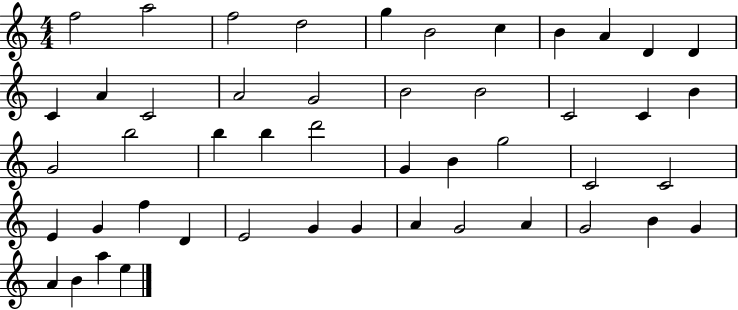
{
  \clef treble
  \numericTimeSignature
  \time 4/4
  \key c \major
  f''2 a''2 | f''2 d''2 | g''4 b'2 c''4 | b'4 a'4 d'4 d'4 | \break c'4 a'4 c'2 | a'2 g'2 | b'2 b'2 | c'2 c'4 b'4 | \break g'2 b''2 | b''4 b''4 d'''2 | g'4 b'4 g''2 | c'2 c'2 | \break e'4 g'4 f''4 d'4 | e'2 g'4 g'4 | a'4 g'2 a'4 | g'2 b'4 g'4 | \break a'4 b'4 a''4 e''4 | \bar "|."
}